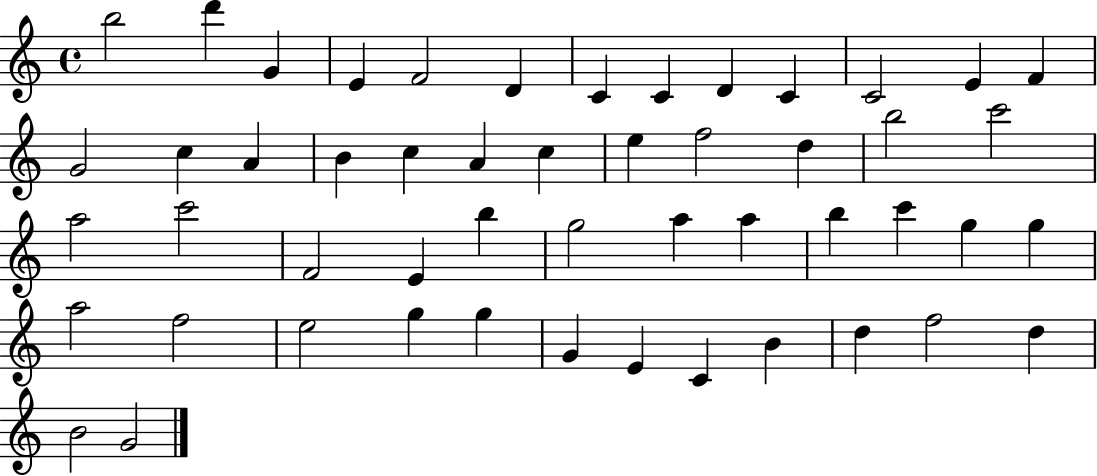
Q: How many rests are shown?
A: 0